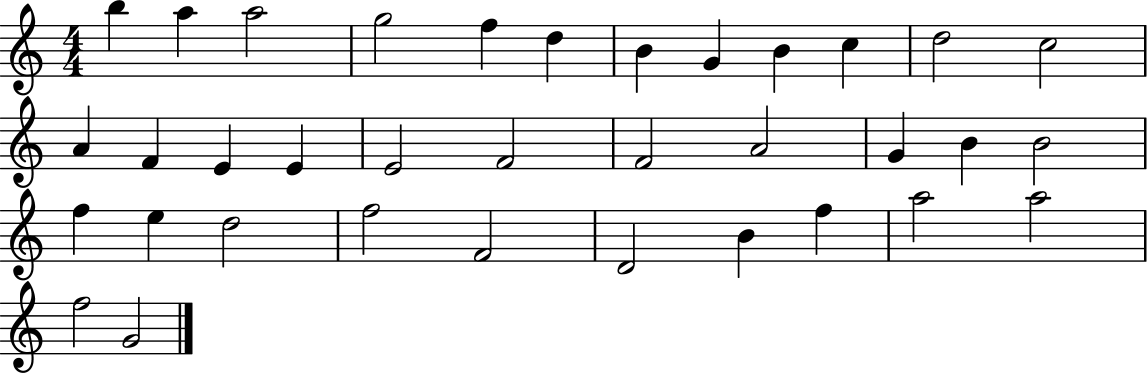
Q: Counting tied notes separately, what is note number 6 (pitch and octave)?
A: D5